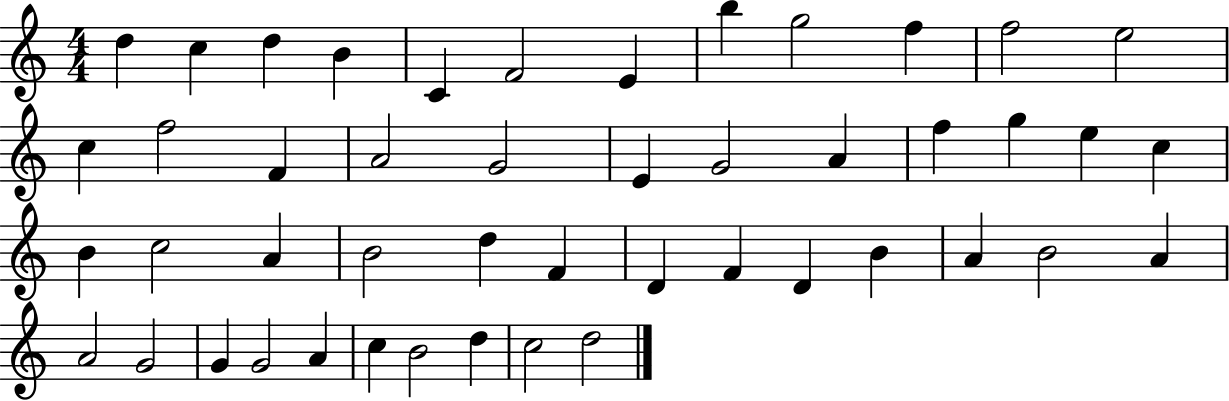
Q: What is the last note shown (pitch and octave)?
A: D5